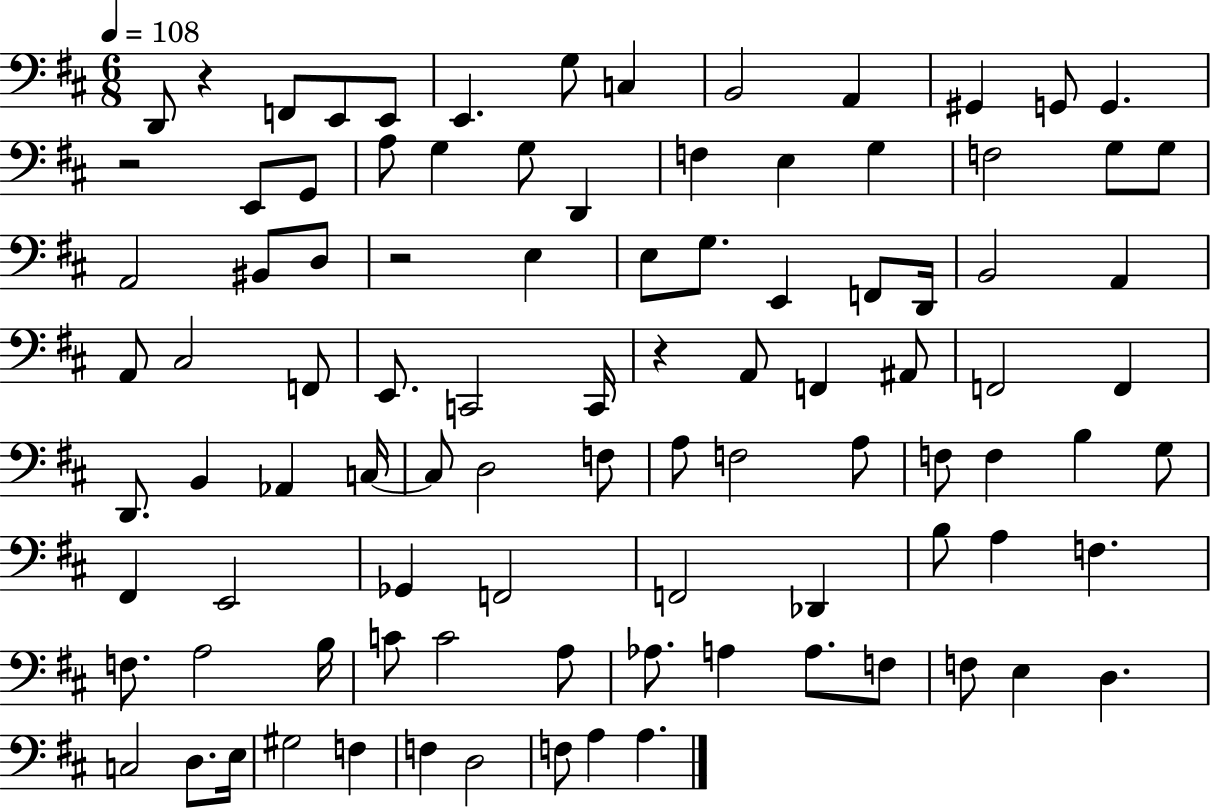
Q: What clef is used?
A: bass